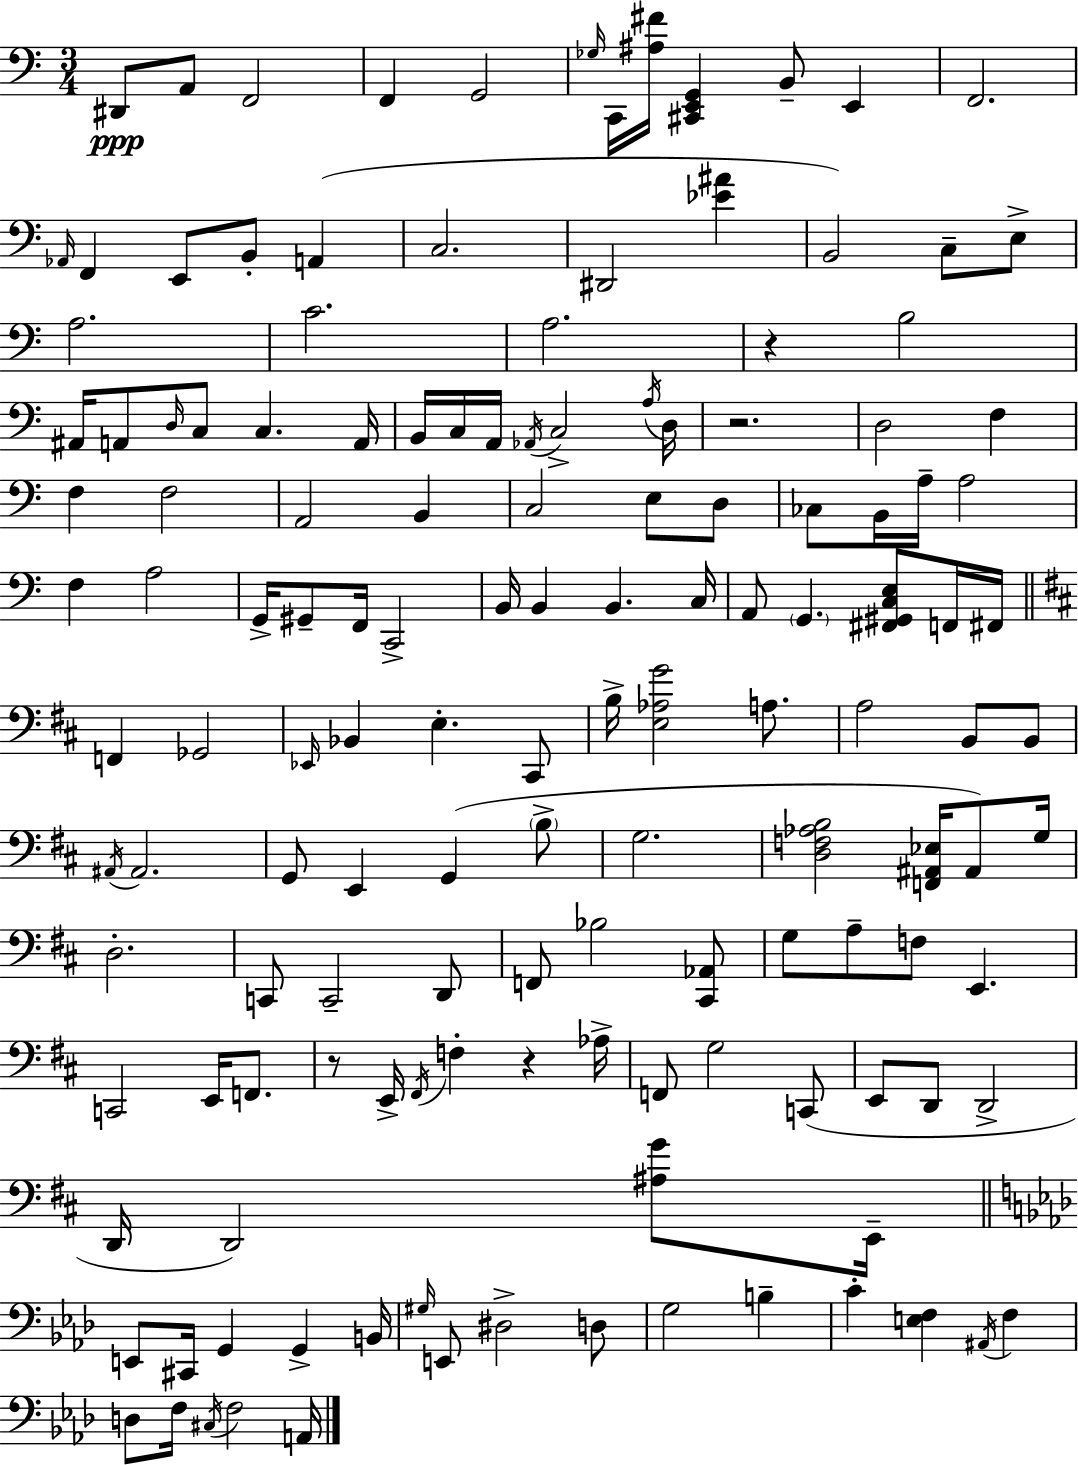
X:1
T:
M:3/4
L:1/8
K:Am clef=bass
!ppp!^D,, A,, F,,4 | F,,2 G,,4 | {_G,/2} C,,/2 [^A,^F]/2 [^C,,E,,=G,,]2 !tenuto!B,, E,,2 | F,,6 |
{_A,,/2} F,,2 E,, .B,, (=A,,2 | C,6 | ^D,,4 [_E^A]2 | B,,4) !tenuto!C, !accent!E, |
A,6 | C6 | A,6 | z2 B,4 |
^A,,/2 =A,, {D,/2} C, C,3 =A,,/2 | B,,/2 C,/2 A,,/2 {/_A,,/2} !accent!C,4 {/=A,/2} D,/2 | z6 | D,4 F,2 |
F,2 F,4 | A,,4 B,,2 | C,4 E, D, | _C, B,,/2 !tenuto!A,/2 A,4 |
F,2 A,4 | !accent!G,,/2 !tenuto!^G,, F,,/2 !accent!C,,4 | B,,/2 B,,2 B,,3 C,/2 | A,, G,,3 [^F,,^G,,C,E,] =F,,/2 ^F,,/2 ||
K:D clef=bass
=F,,2 _G,,4 | {_E,,/2} _B,,2 .=E,3 C,, | !accent!B,/2 [E,_A,G]4 =A,3/2 | A,4 B,, B,, |
{/^A,,/2} ^A,,6 | G,, E,,2 (G,,2 !accent!B, | G,6 | [D,=F,_A,B,]4 [=F,,^A,,_E,]/2 ^A,,) G,/2 |
.D,6 | =C,, !tenuto!=C,,4 D,, | =F,, _B,4 [C,,_A,,] | G, !tenuto!A, =F, E,,3 |
=C,,4 E,,/2 =F,,3/2 | z !accent!E,,/2 {/F,,/2} .=F,2 z2 !accent!_A,/2 | =F,, G,4 (=C,, | E,, D,, !accent!D,,4 |
D,,/2 D,,4) [^A,G] !tenuto!E,,/2 ||
K:Fm clef=bass
=E,, ^C,,/2 G,,2 !accent!G,,2 =B,,/2 | {^G,/2} =E,, !accent!^D,4 =D, | G,4 !tenuto!=B,2 | .C2 [=E,F,]2 {/^A,,/2} F,2 |
=D, F,/2 {/^C,/2} F,4 =A,,/2 |]